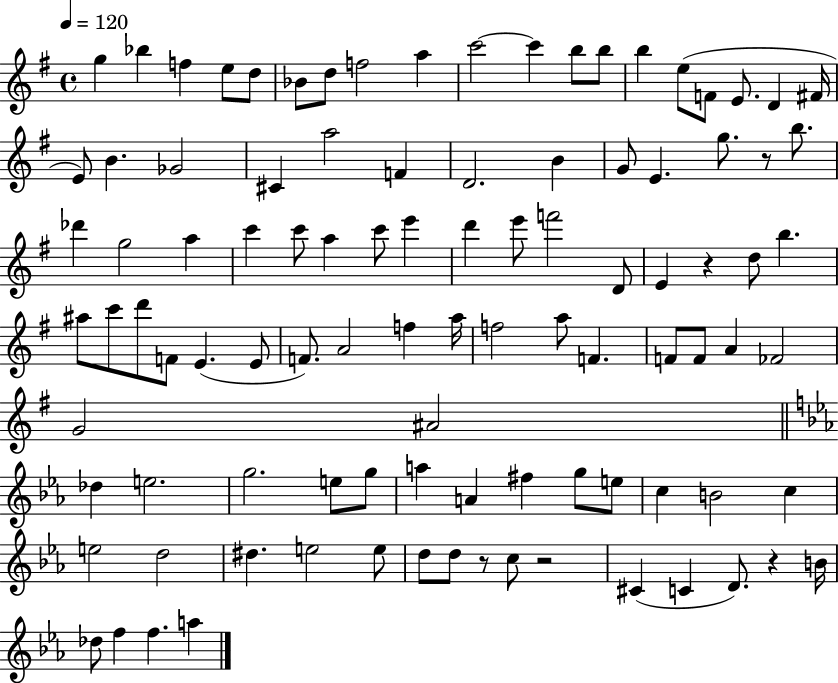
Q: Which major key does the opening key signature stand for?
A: G major